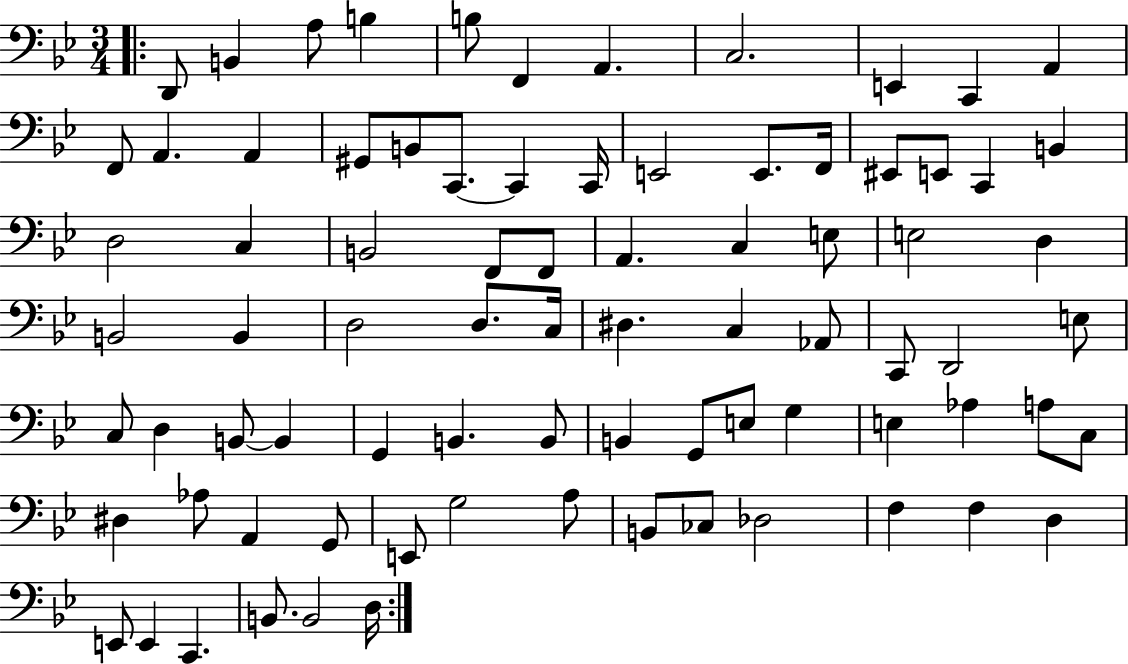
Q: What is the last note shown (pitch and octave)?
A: D3